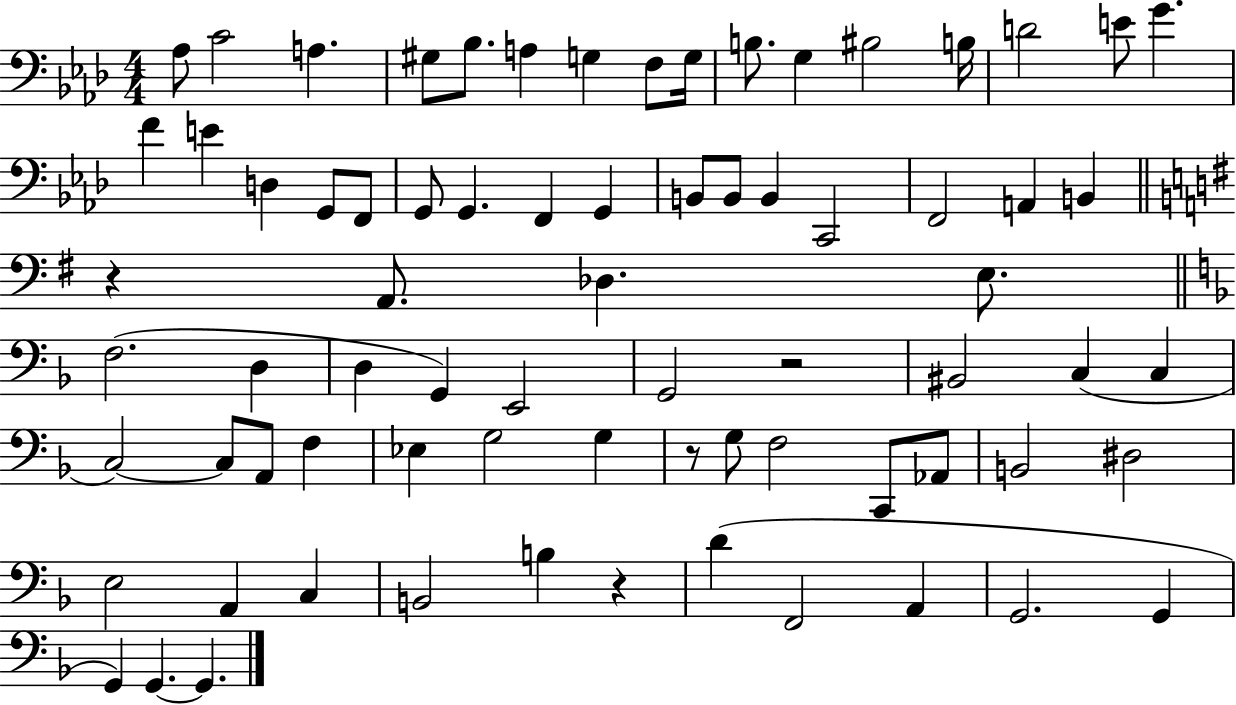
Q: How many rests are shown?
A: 4